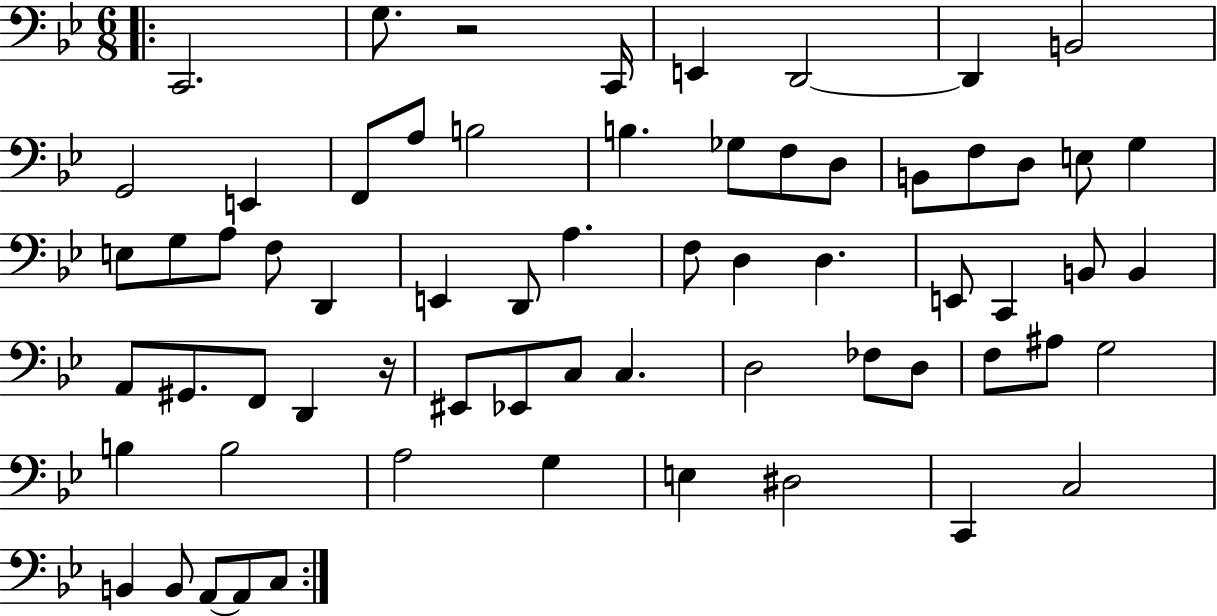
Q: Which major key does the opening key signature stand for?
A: Bb major